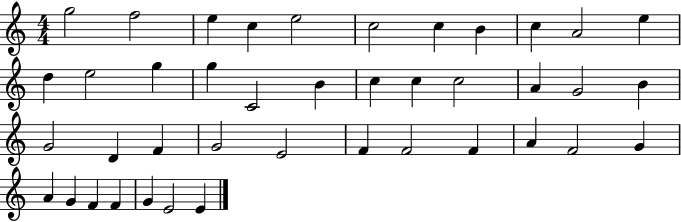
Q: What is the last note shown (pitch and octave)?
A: E4